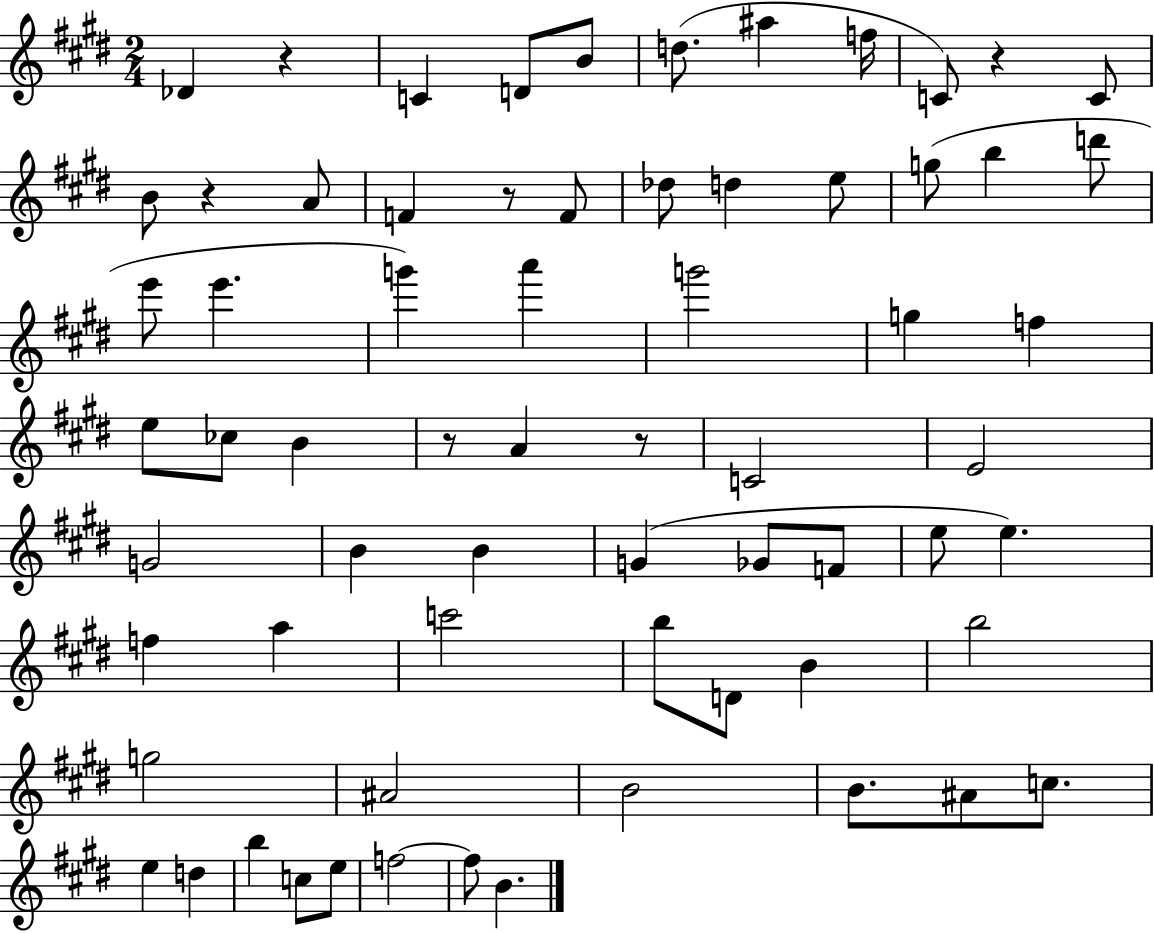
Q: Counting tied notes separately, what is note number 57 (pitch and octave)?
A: C5